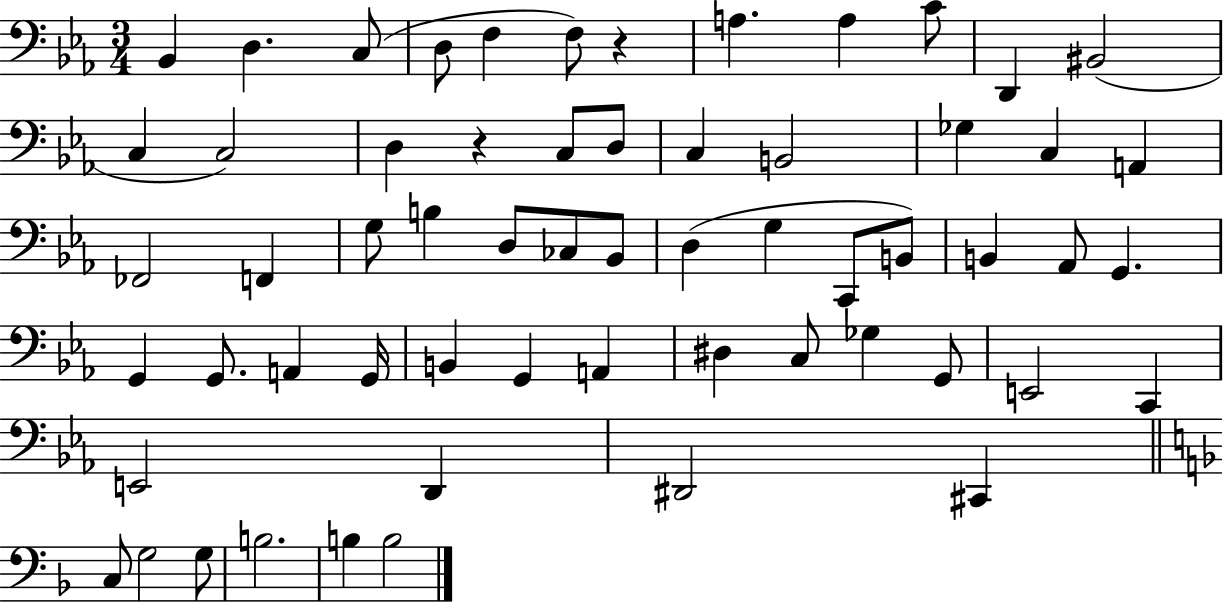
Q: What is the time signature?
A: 3/4